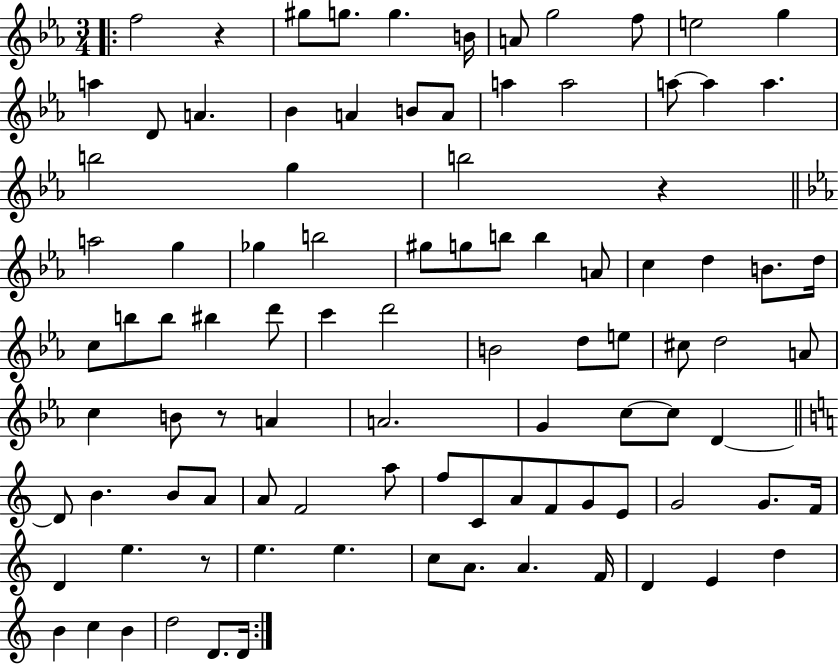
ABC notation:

X:1
T:
M:3/4
L:1/8
K:Eb
|: f4 z2 | ^g =g3/2 =g3 =B/2 | =A g4 f | =e4 g2 |
=a2 D =A3 | B2 =A2 =B =A | =a2 =a4 | =a- =a2 =a3 |
=b4 g2 | =b4 z2 ||
K:Eb
=a4 g2 | _g2 =b4 | ^g =g =b =b2 =A | c2 d2 =B3/2 d/2 |
c =b =b ^b2 d' | c'2 d'4 | =B4 d =e | ^c d4 =A |
c2 =B z =A2 | =A6 | G2 c- c D2- ||
K:Am
D B3 B A | A F4 a | f C A F G E | G4 G3/2 F/2 |
D2 e3 z | e3 e3 | c A3/2 A3 F/2 | D2 E2 d2 |
B2 c2 B2 | d4 D3/2 D/2 :|